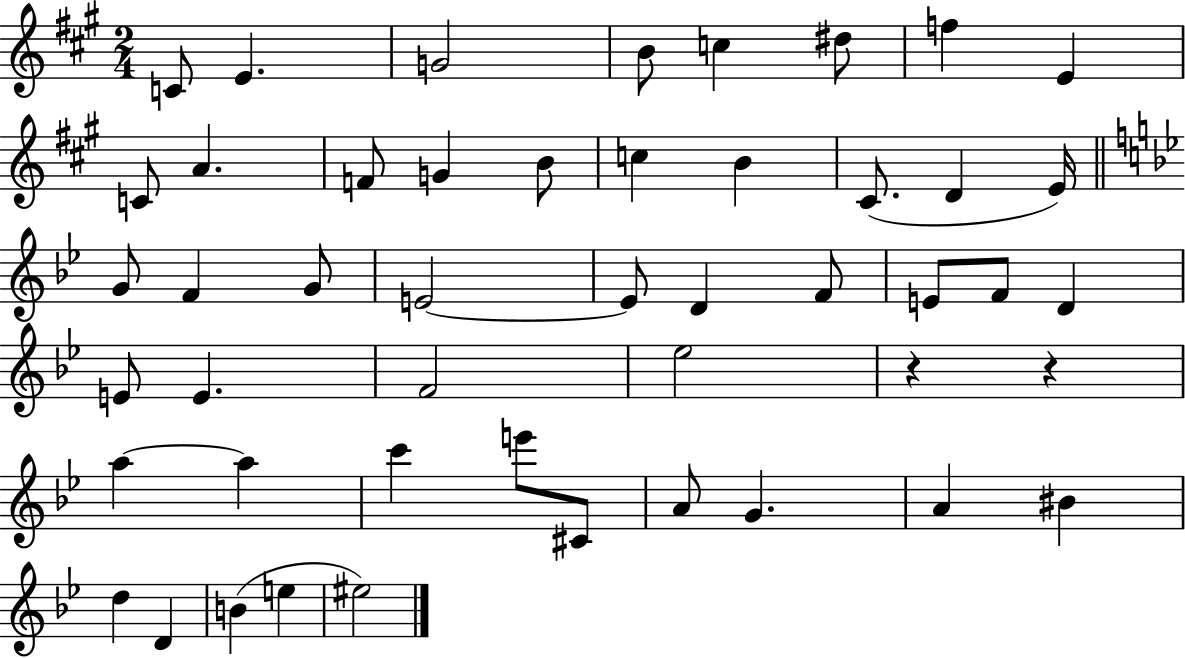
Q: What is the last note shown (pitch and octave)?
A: E#5